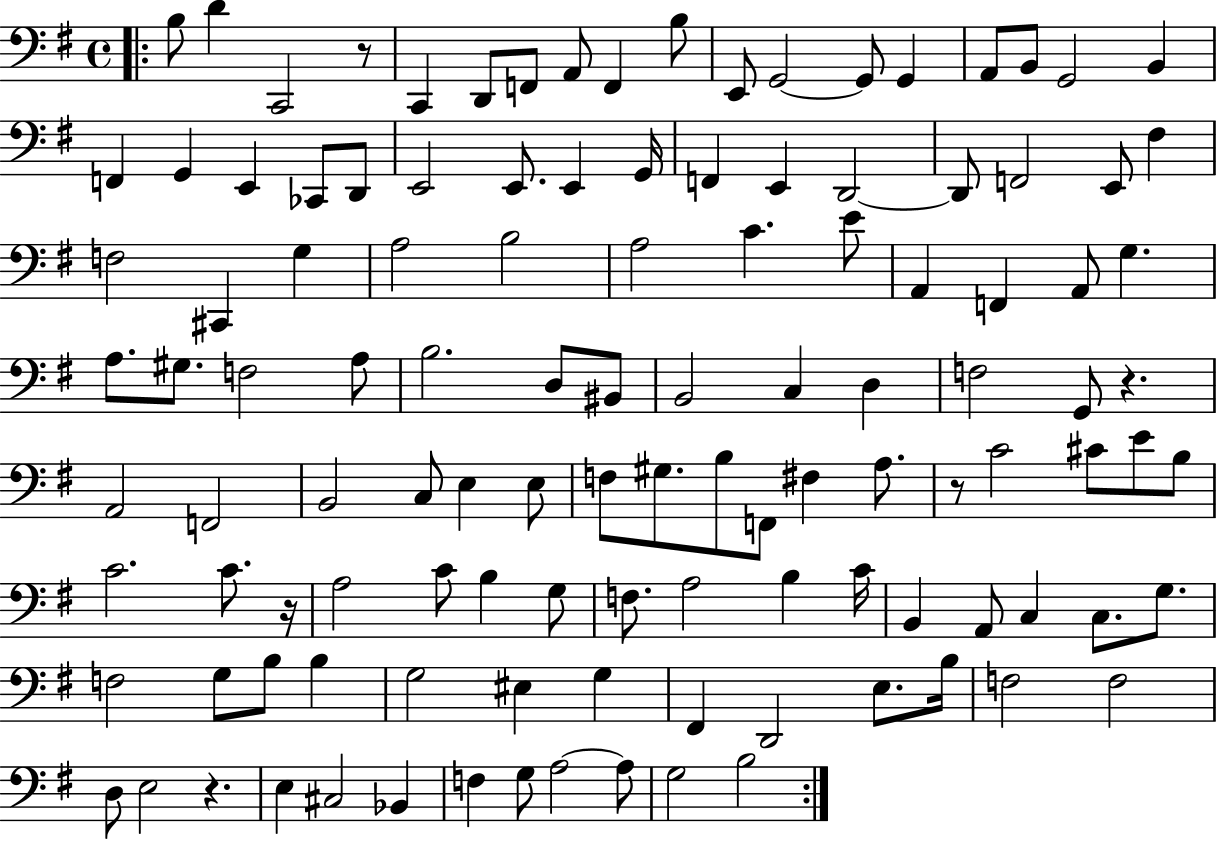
B3/e D4/q C2/h R/e C2/q D2/e F2/e A2/e F2/q B3/e E2/e G2/h G2/e G2/q A2/e B2/e G2/h B2/q F2/q G2/q E2/q Cb2/e D2/e E2/h E2/e. E2/q G2/s F2/q E2/q D2/h D2/e F2/h E2/e F#3/q F3/h C#2/q G3/q A3/h B3/h A3/h C4/q. E4/e A2/q F2/q A2/e G3/q. A3/e. G#3/e. F3/h A3/e B3/h. D3/e B#2/e B2/h C3/q D3/q F3/h G2/e R/q. A2/h F2/h B2/h C3/e E3/q E3/e F3/e G#3/e. B3/e F2/e F#3/q A3/e. R/e C4/h C#4/e E4/e B3/e C4/h. C4/e. R/s A3/h C4/e B3/q G3/e F3/e. A3/h B3/q C4/s B2/q A2/e C3/q C3/e. G3/e. F3/h G3/e B3/e B3/q G3/h E#3/q G3/q F#2/q D2/h E3/e. B3/s F3/h F3/h D3/e E3/h R/q. E3/q C#3/h Bb2/q F3/q G3/e A3/h A3/e G3/h B3/h